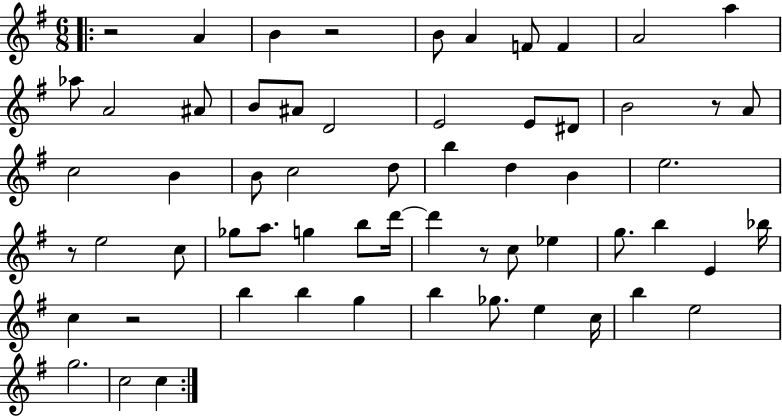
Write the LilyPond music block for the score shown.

{
  \clef treble
  \numericTimeSignature
  \time 6/8
  \key g \major
  \repeat volta 2 { \bar ".|:" r2 a'4 | b'4 r2 | b'8 a'4 f'8 f'4 | a'2 a''4 | \break aes''8 a'2 ais'8 | b'8 ais'8 d'2 | e'2 e'8 dis'8 | b'2 r8 a'8 | \break c''2 b'4 | b'8 c''2 d''8 | b''4 d''4 b'4 | e''2. | \break r8 e''2 c''8 | ges''8 a''8. g''4 b''8 d'''16~ | d'''4 r8 c''8 ees''4 | g''8. b''4 e'4 bes''16 | \break c''4 r2 | b''4 b''4 g''4 | b''4 ges''8. e''4 c''16 | b''4 e''2 | \break g''2. | c''2 c''4 | }
}